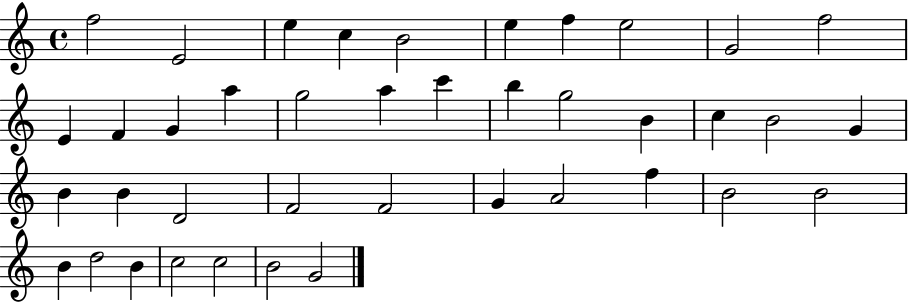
X:1
T:
M:C
L:1/8
K:C
f4 E4 | e2 c2 B4 | e2 f2 e4 | G4 f4 |
E2 F2 G2 a2 | g4 a2 c'2 | b2 g4 B2 | c2 B4 G2 |
B2 B2 D4 | F4 F4 | G2 A4 f2 | B4 B4 |
B2 d4 B2 | c4 c4 | B4 G4 |]